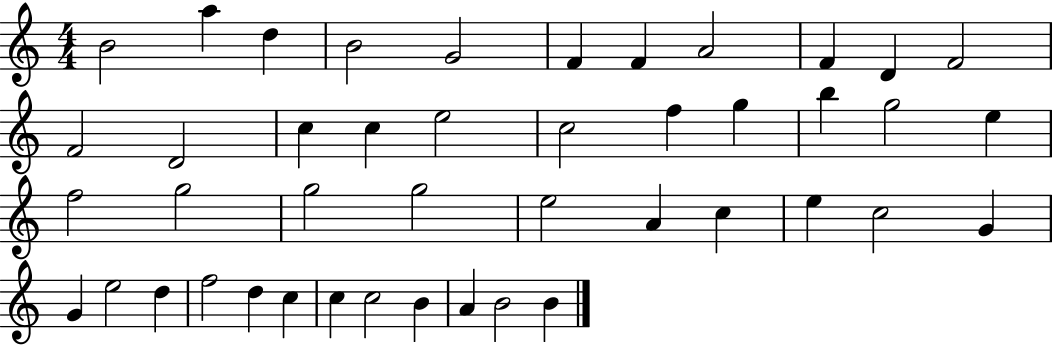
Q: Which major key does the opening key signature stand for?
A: C major